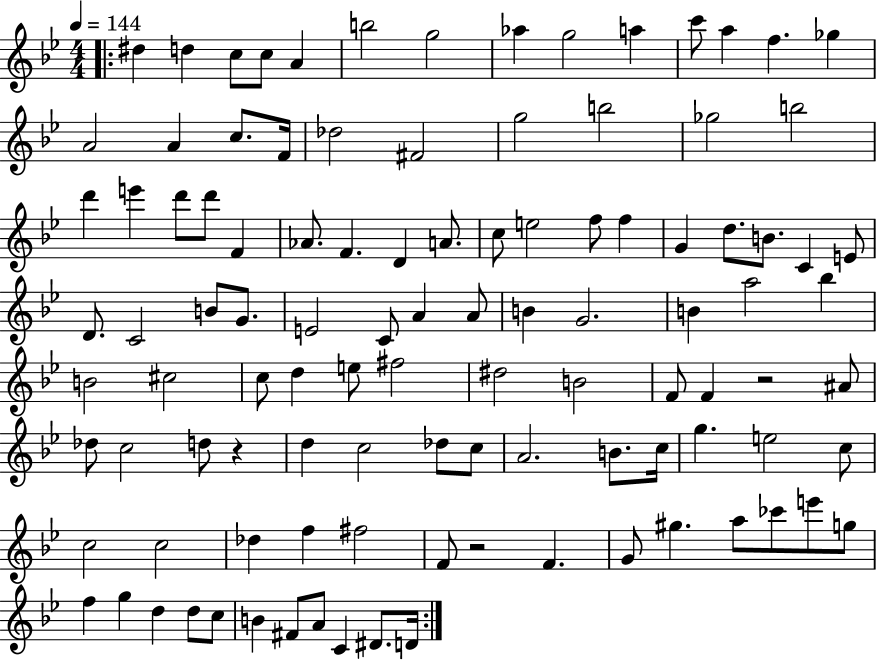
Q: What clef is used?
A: treble